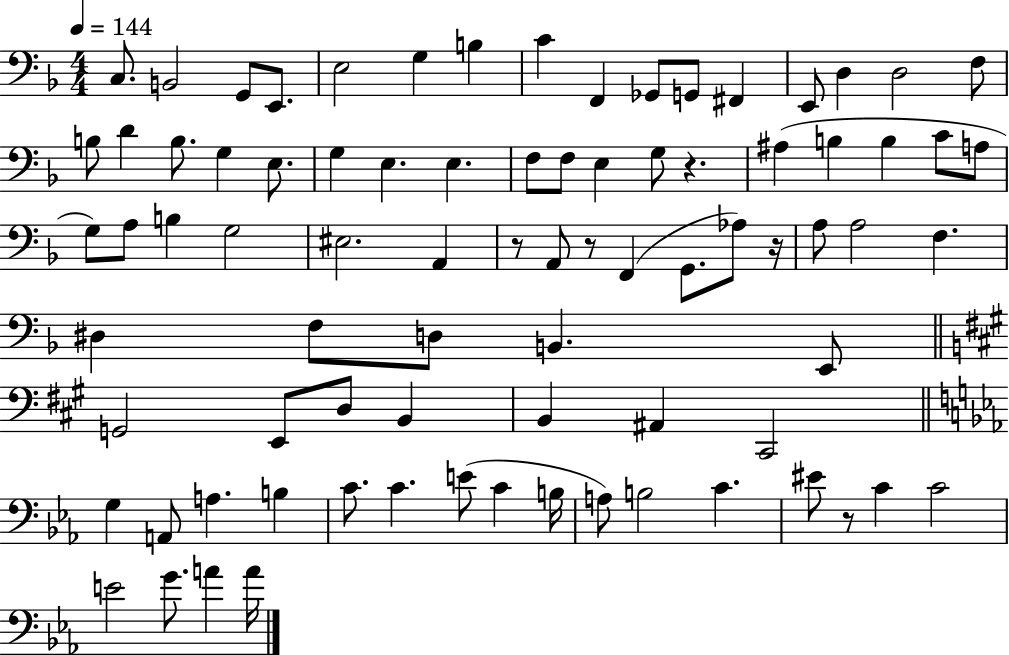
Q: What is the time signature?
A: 4/4